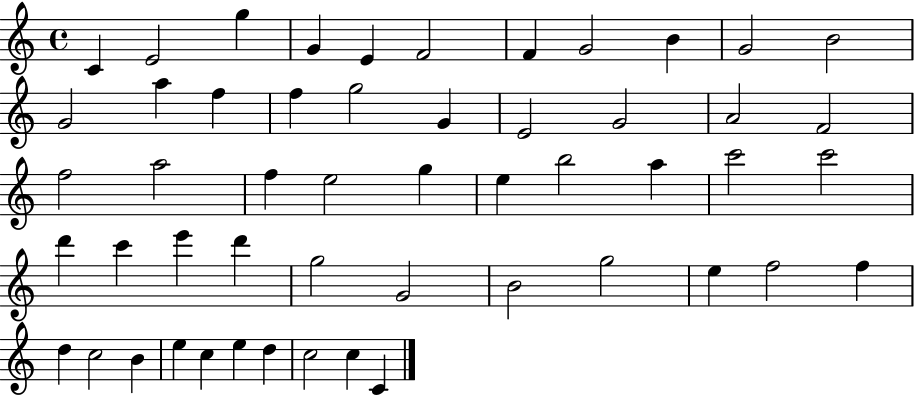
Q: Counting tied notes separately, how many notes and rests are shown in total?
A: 52